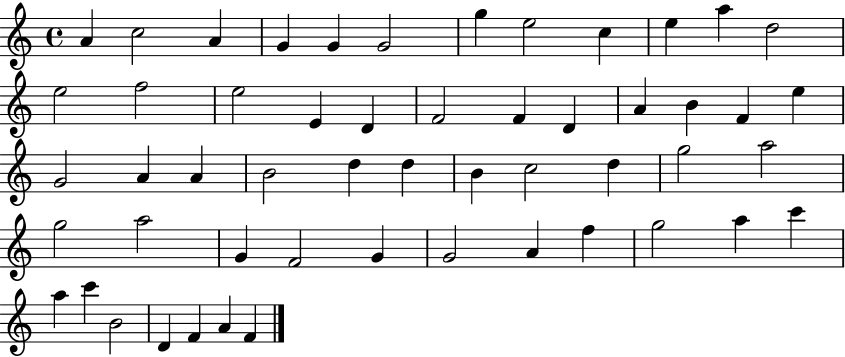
X:1
T:
M:C
L:1/8
K:C
A2 c4 A2 | G2 G2 G4 | g2 e4 c2 | e2 a2 d4 |
e4 f4 | e4 E2 D2 | F4 F2 D2 | A2 B2 F2 e2 |
G4 A2 A2 | B4 d2 d2 | B2 c4 d2 | g4 a4 |
g4 a4 | G2 F4 G2 | G4 A2 f2 | g4 a2 c'2 |
a2 c'2 B4 | D2 F2 A2 F2 |]